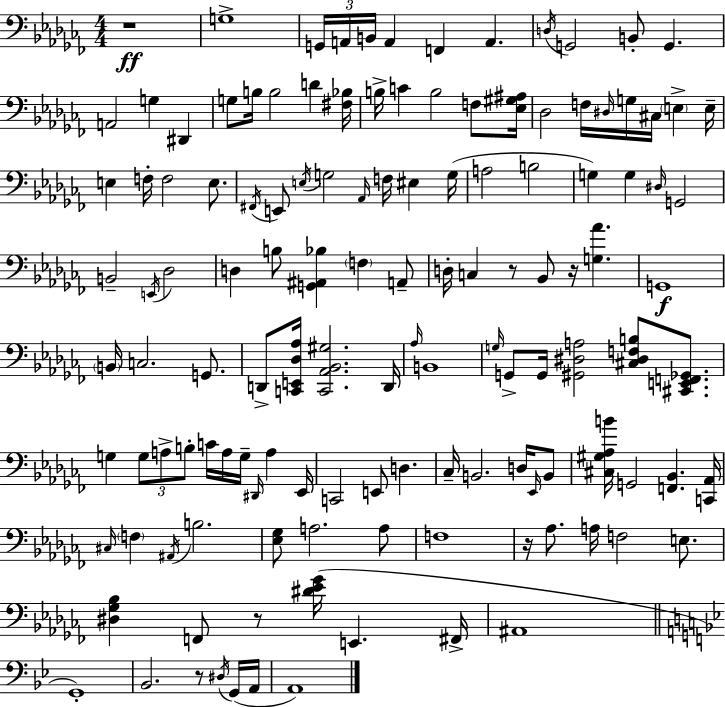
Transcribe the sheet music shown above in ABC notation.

X:1
T:
M:4/4
L:1/8
K:Abm clef=bass
!ff!z8 | !accent!=G,8 | (3=G,,/2 =A,,/2 =B,,/2 =A,,2 =F,,2 =A,,3 | {/=D,/2} =G,,4 .=B,, =G,,3 |
=A,,4 =G,2 ^D,,2 | =G, =B,/2 =B,4 =D2 [^F,_B,]/2 | !accent!=B,/2 =C2 =B,4 =F, [E,^G,^A,]/2 | D,4 =F,/2 {^D,/2} =G,/2 ^C,/2 !accent!=E,2 !tenuto!=E,/2 |
=E,2 .=F,/2 =F,4 =E,3/2 | {/^F,,/2} =E,, {/=E,/2} =G,4 {A,,/2} =F,/2 ^E,2 (=G,/2 | =A,4 =B,4 | =G,2) =G,2 {^D,/2} =G,,4 |
!tenuto!=B,,4 {/=E,,/2} D,4 | =D,2 =B, [=G,,^A,,_B,]2 =F,2 !tenuto!=A,, | .=D,/2 =C,2 z B,, z/2 [=G,A]3 | !f!=G,,8 |
=B,,/2 =C,6 =G,,3/2 | !accent!=D,, [=C,,=E,,_D,A,]/2 [=C,,A,,B,,^G,]6 =D,,/2 | {A,/2} =B,,8 | {=G,/2} !accent!=G,, =G,,/2 [^G,,^D,=A,]4 [^C,^D,=F,=B,] [^C,,=E,,=F,,_G,,]3/2 |
=G,2 (3=G, !accent!=A, .=B, =C/2 =A,/2 !tenuto!=G,/2 {^D,,/2} =A,2 E,,/2 | =C,,4 =E,, =D,3 | !tenuto!C,/2 =B,,6 =D,/2 {E,,/2} =B,, | [^C,^G,A,=B]/2 =G,,4 [=F,,_B,,]3 [=C,,A,,]/2 |
{^C,/2} =F,2 {/^A,,/2} =B,6 | [E,G,] =A,6 =A, | =F,8 | z/2 A,3/2 =A,/2 =F,4 =E,3/2 |
[^D,G,B,]2 =F,, z ([^DEG]/2 =E,,3 !accent!^F,,/2 | ^A,,8 ||
K:Gm clef=bass
.G,,8) | B,,6 z {/^D,/2} (G,,/2 A,,/2 | A,,8) |]